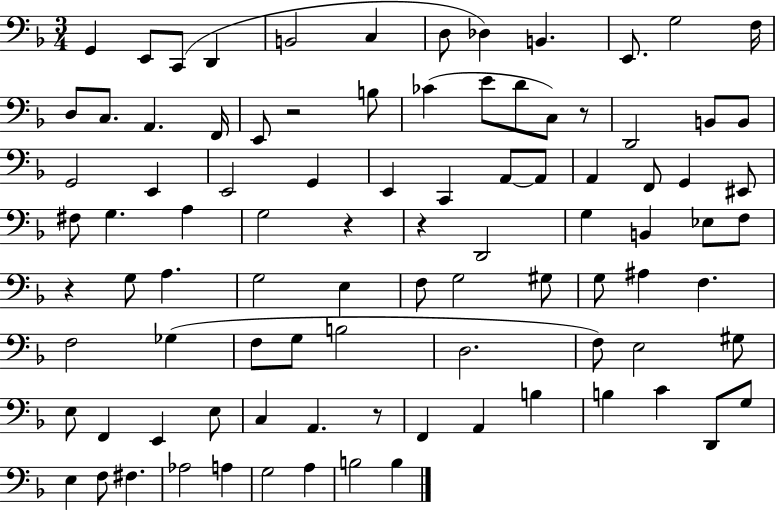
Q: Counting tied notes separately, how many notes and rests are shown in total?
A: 93